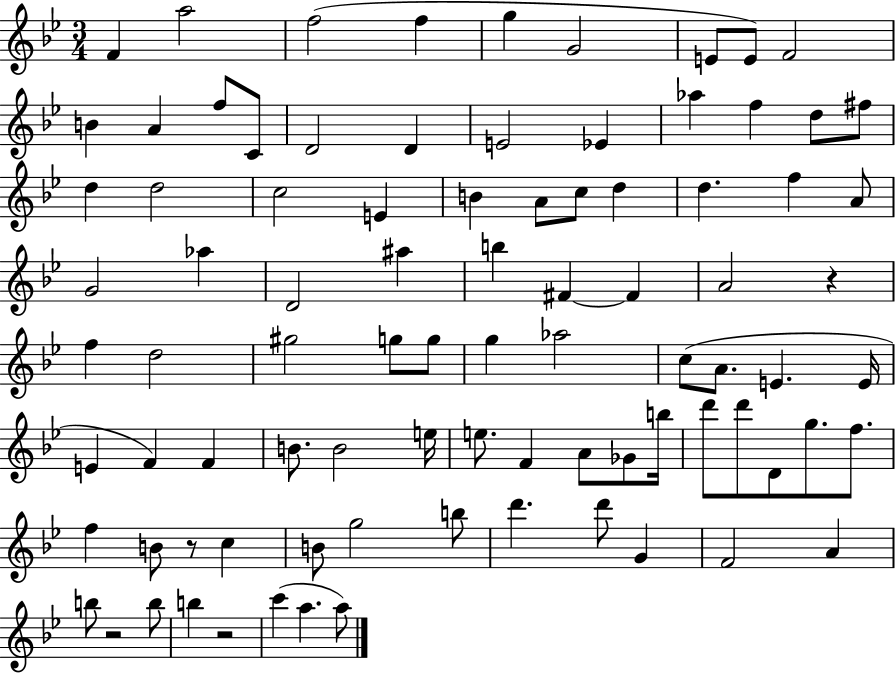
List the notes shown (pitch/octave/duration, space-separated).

F4/q A5/h F5/h F5/q G5/q G4/h E4/e E4/e F4/h B4/q A4/q F5/e C4/e D4/h D4/q E4/h Eb4/q Ab5/q F5/q D5/e F#5/e D5/q D5/h C5/h E4/q B4/q A4/e C5/e D5/q D5/q. F5/q A4/e G4/h Ab5/q D4/h A#5/q B5/q F#4/q F#4/q A4/h R/q F5/q D5/h G#5/h G5/e G5/e G5/q Ab5/h C5/e A4/e. E4/q. E4/s E4/q F4/q F4/q B4/e. B4/h E5/s E5/e. F4/q A4/e Gb4/e B5/s D6/e D6/e D4/e G5/e. F5/e. F5/q B4/e R/e C5/q B4/e G5/h B5/e D6/q. D6/e G4/q F4/h A4/q B5/e R/h B5/e B5/q R/h C6/q A5/q. A5/e